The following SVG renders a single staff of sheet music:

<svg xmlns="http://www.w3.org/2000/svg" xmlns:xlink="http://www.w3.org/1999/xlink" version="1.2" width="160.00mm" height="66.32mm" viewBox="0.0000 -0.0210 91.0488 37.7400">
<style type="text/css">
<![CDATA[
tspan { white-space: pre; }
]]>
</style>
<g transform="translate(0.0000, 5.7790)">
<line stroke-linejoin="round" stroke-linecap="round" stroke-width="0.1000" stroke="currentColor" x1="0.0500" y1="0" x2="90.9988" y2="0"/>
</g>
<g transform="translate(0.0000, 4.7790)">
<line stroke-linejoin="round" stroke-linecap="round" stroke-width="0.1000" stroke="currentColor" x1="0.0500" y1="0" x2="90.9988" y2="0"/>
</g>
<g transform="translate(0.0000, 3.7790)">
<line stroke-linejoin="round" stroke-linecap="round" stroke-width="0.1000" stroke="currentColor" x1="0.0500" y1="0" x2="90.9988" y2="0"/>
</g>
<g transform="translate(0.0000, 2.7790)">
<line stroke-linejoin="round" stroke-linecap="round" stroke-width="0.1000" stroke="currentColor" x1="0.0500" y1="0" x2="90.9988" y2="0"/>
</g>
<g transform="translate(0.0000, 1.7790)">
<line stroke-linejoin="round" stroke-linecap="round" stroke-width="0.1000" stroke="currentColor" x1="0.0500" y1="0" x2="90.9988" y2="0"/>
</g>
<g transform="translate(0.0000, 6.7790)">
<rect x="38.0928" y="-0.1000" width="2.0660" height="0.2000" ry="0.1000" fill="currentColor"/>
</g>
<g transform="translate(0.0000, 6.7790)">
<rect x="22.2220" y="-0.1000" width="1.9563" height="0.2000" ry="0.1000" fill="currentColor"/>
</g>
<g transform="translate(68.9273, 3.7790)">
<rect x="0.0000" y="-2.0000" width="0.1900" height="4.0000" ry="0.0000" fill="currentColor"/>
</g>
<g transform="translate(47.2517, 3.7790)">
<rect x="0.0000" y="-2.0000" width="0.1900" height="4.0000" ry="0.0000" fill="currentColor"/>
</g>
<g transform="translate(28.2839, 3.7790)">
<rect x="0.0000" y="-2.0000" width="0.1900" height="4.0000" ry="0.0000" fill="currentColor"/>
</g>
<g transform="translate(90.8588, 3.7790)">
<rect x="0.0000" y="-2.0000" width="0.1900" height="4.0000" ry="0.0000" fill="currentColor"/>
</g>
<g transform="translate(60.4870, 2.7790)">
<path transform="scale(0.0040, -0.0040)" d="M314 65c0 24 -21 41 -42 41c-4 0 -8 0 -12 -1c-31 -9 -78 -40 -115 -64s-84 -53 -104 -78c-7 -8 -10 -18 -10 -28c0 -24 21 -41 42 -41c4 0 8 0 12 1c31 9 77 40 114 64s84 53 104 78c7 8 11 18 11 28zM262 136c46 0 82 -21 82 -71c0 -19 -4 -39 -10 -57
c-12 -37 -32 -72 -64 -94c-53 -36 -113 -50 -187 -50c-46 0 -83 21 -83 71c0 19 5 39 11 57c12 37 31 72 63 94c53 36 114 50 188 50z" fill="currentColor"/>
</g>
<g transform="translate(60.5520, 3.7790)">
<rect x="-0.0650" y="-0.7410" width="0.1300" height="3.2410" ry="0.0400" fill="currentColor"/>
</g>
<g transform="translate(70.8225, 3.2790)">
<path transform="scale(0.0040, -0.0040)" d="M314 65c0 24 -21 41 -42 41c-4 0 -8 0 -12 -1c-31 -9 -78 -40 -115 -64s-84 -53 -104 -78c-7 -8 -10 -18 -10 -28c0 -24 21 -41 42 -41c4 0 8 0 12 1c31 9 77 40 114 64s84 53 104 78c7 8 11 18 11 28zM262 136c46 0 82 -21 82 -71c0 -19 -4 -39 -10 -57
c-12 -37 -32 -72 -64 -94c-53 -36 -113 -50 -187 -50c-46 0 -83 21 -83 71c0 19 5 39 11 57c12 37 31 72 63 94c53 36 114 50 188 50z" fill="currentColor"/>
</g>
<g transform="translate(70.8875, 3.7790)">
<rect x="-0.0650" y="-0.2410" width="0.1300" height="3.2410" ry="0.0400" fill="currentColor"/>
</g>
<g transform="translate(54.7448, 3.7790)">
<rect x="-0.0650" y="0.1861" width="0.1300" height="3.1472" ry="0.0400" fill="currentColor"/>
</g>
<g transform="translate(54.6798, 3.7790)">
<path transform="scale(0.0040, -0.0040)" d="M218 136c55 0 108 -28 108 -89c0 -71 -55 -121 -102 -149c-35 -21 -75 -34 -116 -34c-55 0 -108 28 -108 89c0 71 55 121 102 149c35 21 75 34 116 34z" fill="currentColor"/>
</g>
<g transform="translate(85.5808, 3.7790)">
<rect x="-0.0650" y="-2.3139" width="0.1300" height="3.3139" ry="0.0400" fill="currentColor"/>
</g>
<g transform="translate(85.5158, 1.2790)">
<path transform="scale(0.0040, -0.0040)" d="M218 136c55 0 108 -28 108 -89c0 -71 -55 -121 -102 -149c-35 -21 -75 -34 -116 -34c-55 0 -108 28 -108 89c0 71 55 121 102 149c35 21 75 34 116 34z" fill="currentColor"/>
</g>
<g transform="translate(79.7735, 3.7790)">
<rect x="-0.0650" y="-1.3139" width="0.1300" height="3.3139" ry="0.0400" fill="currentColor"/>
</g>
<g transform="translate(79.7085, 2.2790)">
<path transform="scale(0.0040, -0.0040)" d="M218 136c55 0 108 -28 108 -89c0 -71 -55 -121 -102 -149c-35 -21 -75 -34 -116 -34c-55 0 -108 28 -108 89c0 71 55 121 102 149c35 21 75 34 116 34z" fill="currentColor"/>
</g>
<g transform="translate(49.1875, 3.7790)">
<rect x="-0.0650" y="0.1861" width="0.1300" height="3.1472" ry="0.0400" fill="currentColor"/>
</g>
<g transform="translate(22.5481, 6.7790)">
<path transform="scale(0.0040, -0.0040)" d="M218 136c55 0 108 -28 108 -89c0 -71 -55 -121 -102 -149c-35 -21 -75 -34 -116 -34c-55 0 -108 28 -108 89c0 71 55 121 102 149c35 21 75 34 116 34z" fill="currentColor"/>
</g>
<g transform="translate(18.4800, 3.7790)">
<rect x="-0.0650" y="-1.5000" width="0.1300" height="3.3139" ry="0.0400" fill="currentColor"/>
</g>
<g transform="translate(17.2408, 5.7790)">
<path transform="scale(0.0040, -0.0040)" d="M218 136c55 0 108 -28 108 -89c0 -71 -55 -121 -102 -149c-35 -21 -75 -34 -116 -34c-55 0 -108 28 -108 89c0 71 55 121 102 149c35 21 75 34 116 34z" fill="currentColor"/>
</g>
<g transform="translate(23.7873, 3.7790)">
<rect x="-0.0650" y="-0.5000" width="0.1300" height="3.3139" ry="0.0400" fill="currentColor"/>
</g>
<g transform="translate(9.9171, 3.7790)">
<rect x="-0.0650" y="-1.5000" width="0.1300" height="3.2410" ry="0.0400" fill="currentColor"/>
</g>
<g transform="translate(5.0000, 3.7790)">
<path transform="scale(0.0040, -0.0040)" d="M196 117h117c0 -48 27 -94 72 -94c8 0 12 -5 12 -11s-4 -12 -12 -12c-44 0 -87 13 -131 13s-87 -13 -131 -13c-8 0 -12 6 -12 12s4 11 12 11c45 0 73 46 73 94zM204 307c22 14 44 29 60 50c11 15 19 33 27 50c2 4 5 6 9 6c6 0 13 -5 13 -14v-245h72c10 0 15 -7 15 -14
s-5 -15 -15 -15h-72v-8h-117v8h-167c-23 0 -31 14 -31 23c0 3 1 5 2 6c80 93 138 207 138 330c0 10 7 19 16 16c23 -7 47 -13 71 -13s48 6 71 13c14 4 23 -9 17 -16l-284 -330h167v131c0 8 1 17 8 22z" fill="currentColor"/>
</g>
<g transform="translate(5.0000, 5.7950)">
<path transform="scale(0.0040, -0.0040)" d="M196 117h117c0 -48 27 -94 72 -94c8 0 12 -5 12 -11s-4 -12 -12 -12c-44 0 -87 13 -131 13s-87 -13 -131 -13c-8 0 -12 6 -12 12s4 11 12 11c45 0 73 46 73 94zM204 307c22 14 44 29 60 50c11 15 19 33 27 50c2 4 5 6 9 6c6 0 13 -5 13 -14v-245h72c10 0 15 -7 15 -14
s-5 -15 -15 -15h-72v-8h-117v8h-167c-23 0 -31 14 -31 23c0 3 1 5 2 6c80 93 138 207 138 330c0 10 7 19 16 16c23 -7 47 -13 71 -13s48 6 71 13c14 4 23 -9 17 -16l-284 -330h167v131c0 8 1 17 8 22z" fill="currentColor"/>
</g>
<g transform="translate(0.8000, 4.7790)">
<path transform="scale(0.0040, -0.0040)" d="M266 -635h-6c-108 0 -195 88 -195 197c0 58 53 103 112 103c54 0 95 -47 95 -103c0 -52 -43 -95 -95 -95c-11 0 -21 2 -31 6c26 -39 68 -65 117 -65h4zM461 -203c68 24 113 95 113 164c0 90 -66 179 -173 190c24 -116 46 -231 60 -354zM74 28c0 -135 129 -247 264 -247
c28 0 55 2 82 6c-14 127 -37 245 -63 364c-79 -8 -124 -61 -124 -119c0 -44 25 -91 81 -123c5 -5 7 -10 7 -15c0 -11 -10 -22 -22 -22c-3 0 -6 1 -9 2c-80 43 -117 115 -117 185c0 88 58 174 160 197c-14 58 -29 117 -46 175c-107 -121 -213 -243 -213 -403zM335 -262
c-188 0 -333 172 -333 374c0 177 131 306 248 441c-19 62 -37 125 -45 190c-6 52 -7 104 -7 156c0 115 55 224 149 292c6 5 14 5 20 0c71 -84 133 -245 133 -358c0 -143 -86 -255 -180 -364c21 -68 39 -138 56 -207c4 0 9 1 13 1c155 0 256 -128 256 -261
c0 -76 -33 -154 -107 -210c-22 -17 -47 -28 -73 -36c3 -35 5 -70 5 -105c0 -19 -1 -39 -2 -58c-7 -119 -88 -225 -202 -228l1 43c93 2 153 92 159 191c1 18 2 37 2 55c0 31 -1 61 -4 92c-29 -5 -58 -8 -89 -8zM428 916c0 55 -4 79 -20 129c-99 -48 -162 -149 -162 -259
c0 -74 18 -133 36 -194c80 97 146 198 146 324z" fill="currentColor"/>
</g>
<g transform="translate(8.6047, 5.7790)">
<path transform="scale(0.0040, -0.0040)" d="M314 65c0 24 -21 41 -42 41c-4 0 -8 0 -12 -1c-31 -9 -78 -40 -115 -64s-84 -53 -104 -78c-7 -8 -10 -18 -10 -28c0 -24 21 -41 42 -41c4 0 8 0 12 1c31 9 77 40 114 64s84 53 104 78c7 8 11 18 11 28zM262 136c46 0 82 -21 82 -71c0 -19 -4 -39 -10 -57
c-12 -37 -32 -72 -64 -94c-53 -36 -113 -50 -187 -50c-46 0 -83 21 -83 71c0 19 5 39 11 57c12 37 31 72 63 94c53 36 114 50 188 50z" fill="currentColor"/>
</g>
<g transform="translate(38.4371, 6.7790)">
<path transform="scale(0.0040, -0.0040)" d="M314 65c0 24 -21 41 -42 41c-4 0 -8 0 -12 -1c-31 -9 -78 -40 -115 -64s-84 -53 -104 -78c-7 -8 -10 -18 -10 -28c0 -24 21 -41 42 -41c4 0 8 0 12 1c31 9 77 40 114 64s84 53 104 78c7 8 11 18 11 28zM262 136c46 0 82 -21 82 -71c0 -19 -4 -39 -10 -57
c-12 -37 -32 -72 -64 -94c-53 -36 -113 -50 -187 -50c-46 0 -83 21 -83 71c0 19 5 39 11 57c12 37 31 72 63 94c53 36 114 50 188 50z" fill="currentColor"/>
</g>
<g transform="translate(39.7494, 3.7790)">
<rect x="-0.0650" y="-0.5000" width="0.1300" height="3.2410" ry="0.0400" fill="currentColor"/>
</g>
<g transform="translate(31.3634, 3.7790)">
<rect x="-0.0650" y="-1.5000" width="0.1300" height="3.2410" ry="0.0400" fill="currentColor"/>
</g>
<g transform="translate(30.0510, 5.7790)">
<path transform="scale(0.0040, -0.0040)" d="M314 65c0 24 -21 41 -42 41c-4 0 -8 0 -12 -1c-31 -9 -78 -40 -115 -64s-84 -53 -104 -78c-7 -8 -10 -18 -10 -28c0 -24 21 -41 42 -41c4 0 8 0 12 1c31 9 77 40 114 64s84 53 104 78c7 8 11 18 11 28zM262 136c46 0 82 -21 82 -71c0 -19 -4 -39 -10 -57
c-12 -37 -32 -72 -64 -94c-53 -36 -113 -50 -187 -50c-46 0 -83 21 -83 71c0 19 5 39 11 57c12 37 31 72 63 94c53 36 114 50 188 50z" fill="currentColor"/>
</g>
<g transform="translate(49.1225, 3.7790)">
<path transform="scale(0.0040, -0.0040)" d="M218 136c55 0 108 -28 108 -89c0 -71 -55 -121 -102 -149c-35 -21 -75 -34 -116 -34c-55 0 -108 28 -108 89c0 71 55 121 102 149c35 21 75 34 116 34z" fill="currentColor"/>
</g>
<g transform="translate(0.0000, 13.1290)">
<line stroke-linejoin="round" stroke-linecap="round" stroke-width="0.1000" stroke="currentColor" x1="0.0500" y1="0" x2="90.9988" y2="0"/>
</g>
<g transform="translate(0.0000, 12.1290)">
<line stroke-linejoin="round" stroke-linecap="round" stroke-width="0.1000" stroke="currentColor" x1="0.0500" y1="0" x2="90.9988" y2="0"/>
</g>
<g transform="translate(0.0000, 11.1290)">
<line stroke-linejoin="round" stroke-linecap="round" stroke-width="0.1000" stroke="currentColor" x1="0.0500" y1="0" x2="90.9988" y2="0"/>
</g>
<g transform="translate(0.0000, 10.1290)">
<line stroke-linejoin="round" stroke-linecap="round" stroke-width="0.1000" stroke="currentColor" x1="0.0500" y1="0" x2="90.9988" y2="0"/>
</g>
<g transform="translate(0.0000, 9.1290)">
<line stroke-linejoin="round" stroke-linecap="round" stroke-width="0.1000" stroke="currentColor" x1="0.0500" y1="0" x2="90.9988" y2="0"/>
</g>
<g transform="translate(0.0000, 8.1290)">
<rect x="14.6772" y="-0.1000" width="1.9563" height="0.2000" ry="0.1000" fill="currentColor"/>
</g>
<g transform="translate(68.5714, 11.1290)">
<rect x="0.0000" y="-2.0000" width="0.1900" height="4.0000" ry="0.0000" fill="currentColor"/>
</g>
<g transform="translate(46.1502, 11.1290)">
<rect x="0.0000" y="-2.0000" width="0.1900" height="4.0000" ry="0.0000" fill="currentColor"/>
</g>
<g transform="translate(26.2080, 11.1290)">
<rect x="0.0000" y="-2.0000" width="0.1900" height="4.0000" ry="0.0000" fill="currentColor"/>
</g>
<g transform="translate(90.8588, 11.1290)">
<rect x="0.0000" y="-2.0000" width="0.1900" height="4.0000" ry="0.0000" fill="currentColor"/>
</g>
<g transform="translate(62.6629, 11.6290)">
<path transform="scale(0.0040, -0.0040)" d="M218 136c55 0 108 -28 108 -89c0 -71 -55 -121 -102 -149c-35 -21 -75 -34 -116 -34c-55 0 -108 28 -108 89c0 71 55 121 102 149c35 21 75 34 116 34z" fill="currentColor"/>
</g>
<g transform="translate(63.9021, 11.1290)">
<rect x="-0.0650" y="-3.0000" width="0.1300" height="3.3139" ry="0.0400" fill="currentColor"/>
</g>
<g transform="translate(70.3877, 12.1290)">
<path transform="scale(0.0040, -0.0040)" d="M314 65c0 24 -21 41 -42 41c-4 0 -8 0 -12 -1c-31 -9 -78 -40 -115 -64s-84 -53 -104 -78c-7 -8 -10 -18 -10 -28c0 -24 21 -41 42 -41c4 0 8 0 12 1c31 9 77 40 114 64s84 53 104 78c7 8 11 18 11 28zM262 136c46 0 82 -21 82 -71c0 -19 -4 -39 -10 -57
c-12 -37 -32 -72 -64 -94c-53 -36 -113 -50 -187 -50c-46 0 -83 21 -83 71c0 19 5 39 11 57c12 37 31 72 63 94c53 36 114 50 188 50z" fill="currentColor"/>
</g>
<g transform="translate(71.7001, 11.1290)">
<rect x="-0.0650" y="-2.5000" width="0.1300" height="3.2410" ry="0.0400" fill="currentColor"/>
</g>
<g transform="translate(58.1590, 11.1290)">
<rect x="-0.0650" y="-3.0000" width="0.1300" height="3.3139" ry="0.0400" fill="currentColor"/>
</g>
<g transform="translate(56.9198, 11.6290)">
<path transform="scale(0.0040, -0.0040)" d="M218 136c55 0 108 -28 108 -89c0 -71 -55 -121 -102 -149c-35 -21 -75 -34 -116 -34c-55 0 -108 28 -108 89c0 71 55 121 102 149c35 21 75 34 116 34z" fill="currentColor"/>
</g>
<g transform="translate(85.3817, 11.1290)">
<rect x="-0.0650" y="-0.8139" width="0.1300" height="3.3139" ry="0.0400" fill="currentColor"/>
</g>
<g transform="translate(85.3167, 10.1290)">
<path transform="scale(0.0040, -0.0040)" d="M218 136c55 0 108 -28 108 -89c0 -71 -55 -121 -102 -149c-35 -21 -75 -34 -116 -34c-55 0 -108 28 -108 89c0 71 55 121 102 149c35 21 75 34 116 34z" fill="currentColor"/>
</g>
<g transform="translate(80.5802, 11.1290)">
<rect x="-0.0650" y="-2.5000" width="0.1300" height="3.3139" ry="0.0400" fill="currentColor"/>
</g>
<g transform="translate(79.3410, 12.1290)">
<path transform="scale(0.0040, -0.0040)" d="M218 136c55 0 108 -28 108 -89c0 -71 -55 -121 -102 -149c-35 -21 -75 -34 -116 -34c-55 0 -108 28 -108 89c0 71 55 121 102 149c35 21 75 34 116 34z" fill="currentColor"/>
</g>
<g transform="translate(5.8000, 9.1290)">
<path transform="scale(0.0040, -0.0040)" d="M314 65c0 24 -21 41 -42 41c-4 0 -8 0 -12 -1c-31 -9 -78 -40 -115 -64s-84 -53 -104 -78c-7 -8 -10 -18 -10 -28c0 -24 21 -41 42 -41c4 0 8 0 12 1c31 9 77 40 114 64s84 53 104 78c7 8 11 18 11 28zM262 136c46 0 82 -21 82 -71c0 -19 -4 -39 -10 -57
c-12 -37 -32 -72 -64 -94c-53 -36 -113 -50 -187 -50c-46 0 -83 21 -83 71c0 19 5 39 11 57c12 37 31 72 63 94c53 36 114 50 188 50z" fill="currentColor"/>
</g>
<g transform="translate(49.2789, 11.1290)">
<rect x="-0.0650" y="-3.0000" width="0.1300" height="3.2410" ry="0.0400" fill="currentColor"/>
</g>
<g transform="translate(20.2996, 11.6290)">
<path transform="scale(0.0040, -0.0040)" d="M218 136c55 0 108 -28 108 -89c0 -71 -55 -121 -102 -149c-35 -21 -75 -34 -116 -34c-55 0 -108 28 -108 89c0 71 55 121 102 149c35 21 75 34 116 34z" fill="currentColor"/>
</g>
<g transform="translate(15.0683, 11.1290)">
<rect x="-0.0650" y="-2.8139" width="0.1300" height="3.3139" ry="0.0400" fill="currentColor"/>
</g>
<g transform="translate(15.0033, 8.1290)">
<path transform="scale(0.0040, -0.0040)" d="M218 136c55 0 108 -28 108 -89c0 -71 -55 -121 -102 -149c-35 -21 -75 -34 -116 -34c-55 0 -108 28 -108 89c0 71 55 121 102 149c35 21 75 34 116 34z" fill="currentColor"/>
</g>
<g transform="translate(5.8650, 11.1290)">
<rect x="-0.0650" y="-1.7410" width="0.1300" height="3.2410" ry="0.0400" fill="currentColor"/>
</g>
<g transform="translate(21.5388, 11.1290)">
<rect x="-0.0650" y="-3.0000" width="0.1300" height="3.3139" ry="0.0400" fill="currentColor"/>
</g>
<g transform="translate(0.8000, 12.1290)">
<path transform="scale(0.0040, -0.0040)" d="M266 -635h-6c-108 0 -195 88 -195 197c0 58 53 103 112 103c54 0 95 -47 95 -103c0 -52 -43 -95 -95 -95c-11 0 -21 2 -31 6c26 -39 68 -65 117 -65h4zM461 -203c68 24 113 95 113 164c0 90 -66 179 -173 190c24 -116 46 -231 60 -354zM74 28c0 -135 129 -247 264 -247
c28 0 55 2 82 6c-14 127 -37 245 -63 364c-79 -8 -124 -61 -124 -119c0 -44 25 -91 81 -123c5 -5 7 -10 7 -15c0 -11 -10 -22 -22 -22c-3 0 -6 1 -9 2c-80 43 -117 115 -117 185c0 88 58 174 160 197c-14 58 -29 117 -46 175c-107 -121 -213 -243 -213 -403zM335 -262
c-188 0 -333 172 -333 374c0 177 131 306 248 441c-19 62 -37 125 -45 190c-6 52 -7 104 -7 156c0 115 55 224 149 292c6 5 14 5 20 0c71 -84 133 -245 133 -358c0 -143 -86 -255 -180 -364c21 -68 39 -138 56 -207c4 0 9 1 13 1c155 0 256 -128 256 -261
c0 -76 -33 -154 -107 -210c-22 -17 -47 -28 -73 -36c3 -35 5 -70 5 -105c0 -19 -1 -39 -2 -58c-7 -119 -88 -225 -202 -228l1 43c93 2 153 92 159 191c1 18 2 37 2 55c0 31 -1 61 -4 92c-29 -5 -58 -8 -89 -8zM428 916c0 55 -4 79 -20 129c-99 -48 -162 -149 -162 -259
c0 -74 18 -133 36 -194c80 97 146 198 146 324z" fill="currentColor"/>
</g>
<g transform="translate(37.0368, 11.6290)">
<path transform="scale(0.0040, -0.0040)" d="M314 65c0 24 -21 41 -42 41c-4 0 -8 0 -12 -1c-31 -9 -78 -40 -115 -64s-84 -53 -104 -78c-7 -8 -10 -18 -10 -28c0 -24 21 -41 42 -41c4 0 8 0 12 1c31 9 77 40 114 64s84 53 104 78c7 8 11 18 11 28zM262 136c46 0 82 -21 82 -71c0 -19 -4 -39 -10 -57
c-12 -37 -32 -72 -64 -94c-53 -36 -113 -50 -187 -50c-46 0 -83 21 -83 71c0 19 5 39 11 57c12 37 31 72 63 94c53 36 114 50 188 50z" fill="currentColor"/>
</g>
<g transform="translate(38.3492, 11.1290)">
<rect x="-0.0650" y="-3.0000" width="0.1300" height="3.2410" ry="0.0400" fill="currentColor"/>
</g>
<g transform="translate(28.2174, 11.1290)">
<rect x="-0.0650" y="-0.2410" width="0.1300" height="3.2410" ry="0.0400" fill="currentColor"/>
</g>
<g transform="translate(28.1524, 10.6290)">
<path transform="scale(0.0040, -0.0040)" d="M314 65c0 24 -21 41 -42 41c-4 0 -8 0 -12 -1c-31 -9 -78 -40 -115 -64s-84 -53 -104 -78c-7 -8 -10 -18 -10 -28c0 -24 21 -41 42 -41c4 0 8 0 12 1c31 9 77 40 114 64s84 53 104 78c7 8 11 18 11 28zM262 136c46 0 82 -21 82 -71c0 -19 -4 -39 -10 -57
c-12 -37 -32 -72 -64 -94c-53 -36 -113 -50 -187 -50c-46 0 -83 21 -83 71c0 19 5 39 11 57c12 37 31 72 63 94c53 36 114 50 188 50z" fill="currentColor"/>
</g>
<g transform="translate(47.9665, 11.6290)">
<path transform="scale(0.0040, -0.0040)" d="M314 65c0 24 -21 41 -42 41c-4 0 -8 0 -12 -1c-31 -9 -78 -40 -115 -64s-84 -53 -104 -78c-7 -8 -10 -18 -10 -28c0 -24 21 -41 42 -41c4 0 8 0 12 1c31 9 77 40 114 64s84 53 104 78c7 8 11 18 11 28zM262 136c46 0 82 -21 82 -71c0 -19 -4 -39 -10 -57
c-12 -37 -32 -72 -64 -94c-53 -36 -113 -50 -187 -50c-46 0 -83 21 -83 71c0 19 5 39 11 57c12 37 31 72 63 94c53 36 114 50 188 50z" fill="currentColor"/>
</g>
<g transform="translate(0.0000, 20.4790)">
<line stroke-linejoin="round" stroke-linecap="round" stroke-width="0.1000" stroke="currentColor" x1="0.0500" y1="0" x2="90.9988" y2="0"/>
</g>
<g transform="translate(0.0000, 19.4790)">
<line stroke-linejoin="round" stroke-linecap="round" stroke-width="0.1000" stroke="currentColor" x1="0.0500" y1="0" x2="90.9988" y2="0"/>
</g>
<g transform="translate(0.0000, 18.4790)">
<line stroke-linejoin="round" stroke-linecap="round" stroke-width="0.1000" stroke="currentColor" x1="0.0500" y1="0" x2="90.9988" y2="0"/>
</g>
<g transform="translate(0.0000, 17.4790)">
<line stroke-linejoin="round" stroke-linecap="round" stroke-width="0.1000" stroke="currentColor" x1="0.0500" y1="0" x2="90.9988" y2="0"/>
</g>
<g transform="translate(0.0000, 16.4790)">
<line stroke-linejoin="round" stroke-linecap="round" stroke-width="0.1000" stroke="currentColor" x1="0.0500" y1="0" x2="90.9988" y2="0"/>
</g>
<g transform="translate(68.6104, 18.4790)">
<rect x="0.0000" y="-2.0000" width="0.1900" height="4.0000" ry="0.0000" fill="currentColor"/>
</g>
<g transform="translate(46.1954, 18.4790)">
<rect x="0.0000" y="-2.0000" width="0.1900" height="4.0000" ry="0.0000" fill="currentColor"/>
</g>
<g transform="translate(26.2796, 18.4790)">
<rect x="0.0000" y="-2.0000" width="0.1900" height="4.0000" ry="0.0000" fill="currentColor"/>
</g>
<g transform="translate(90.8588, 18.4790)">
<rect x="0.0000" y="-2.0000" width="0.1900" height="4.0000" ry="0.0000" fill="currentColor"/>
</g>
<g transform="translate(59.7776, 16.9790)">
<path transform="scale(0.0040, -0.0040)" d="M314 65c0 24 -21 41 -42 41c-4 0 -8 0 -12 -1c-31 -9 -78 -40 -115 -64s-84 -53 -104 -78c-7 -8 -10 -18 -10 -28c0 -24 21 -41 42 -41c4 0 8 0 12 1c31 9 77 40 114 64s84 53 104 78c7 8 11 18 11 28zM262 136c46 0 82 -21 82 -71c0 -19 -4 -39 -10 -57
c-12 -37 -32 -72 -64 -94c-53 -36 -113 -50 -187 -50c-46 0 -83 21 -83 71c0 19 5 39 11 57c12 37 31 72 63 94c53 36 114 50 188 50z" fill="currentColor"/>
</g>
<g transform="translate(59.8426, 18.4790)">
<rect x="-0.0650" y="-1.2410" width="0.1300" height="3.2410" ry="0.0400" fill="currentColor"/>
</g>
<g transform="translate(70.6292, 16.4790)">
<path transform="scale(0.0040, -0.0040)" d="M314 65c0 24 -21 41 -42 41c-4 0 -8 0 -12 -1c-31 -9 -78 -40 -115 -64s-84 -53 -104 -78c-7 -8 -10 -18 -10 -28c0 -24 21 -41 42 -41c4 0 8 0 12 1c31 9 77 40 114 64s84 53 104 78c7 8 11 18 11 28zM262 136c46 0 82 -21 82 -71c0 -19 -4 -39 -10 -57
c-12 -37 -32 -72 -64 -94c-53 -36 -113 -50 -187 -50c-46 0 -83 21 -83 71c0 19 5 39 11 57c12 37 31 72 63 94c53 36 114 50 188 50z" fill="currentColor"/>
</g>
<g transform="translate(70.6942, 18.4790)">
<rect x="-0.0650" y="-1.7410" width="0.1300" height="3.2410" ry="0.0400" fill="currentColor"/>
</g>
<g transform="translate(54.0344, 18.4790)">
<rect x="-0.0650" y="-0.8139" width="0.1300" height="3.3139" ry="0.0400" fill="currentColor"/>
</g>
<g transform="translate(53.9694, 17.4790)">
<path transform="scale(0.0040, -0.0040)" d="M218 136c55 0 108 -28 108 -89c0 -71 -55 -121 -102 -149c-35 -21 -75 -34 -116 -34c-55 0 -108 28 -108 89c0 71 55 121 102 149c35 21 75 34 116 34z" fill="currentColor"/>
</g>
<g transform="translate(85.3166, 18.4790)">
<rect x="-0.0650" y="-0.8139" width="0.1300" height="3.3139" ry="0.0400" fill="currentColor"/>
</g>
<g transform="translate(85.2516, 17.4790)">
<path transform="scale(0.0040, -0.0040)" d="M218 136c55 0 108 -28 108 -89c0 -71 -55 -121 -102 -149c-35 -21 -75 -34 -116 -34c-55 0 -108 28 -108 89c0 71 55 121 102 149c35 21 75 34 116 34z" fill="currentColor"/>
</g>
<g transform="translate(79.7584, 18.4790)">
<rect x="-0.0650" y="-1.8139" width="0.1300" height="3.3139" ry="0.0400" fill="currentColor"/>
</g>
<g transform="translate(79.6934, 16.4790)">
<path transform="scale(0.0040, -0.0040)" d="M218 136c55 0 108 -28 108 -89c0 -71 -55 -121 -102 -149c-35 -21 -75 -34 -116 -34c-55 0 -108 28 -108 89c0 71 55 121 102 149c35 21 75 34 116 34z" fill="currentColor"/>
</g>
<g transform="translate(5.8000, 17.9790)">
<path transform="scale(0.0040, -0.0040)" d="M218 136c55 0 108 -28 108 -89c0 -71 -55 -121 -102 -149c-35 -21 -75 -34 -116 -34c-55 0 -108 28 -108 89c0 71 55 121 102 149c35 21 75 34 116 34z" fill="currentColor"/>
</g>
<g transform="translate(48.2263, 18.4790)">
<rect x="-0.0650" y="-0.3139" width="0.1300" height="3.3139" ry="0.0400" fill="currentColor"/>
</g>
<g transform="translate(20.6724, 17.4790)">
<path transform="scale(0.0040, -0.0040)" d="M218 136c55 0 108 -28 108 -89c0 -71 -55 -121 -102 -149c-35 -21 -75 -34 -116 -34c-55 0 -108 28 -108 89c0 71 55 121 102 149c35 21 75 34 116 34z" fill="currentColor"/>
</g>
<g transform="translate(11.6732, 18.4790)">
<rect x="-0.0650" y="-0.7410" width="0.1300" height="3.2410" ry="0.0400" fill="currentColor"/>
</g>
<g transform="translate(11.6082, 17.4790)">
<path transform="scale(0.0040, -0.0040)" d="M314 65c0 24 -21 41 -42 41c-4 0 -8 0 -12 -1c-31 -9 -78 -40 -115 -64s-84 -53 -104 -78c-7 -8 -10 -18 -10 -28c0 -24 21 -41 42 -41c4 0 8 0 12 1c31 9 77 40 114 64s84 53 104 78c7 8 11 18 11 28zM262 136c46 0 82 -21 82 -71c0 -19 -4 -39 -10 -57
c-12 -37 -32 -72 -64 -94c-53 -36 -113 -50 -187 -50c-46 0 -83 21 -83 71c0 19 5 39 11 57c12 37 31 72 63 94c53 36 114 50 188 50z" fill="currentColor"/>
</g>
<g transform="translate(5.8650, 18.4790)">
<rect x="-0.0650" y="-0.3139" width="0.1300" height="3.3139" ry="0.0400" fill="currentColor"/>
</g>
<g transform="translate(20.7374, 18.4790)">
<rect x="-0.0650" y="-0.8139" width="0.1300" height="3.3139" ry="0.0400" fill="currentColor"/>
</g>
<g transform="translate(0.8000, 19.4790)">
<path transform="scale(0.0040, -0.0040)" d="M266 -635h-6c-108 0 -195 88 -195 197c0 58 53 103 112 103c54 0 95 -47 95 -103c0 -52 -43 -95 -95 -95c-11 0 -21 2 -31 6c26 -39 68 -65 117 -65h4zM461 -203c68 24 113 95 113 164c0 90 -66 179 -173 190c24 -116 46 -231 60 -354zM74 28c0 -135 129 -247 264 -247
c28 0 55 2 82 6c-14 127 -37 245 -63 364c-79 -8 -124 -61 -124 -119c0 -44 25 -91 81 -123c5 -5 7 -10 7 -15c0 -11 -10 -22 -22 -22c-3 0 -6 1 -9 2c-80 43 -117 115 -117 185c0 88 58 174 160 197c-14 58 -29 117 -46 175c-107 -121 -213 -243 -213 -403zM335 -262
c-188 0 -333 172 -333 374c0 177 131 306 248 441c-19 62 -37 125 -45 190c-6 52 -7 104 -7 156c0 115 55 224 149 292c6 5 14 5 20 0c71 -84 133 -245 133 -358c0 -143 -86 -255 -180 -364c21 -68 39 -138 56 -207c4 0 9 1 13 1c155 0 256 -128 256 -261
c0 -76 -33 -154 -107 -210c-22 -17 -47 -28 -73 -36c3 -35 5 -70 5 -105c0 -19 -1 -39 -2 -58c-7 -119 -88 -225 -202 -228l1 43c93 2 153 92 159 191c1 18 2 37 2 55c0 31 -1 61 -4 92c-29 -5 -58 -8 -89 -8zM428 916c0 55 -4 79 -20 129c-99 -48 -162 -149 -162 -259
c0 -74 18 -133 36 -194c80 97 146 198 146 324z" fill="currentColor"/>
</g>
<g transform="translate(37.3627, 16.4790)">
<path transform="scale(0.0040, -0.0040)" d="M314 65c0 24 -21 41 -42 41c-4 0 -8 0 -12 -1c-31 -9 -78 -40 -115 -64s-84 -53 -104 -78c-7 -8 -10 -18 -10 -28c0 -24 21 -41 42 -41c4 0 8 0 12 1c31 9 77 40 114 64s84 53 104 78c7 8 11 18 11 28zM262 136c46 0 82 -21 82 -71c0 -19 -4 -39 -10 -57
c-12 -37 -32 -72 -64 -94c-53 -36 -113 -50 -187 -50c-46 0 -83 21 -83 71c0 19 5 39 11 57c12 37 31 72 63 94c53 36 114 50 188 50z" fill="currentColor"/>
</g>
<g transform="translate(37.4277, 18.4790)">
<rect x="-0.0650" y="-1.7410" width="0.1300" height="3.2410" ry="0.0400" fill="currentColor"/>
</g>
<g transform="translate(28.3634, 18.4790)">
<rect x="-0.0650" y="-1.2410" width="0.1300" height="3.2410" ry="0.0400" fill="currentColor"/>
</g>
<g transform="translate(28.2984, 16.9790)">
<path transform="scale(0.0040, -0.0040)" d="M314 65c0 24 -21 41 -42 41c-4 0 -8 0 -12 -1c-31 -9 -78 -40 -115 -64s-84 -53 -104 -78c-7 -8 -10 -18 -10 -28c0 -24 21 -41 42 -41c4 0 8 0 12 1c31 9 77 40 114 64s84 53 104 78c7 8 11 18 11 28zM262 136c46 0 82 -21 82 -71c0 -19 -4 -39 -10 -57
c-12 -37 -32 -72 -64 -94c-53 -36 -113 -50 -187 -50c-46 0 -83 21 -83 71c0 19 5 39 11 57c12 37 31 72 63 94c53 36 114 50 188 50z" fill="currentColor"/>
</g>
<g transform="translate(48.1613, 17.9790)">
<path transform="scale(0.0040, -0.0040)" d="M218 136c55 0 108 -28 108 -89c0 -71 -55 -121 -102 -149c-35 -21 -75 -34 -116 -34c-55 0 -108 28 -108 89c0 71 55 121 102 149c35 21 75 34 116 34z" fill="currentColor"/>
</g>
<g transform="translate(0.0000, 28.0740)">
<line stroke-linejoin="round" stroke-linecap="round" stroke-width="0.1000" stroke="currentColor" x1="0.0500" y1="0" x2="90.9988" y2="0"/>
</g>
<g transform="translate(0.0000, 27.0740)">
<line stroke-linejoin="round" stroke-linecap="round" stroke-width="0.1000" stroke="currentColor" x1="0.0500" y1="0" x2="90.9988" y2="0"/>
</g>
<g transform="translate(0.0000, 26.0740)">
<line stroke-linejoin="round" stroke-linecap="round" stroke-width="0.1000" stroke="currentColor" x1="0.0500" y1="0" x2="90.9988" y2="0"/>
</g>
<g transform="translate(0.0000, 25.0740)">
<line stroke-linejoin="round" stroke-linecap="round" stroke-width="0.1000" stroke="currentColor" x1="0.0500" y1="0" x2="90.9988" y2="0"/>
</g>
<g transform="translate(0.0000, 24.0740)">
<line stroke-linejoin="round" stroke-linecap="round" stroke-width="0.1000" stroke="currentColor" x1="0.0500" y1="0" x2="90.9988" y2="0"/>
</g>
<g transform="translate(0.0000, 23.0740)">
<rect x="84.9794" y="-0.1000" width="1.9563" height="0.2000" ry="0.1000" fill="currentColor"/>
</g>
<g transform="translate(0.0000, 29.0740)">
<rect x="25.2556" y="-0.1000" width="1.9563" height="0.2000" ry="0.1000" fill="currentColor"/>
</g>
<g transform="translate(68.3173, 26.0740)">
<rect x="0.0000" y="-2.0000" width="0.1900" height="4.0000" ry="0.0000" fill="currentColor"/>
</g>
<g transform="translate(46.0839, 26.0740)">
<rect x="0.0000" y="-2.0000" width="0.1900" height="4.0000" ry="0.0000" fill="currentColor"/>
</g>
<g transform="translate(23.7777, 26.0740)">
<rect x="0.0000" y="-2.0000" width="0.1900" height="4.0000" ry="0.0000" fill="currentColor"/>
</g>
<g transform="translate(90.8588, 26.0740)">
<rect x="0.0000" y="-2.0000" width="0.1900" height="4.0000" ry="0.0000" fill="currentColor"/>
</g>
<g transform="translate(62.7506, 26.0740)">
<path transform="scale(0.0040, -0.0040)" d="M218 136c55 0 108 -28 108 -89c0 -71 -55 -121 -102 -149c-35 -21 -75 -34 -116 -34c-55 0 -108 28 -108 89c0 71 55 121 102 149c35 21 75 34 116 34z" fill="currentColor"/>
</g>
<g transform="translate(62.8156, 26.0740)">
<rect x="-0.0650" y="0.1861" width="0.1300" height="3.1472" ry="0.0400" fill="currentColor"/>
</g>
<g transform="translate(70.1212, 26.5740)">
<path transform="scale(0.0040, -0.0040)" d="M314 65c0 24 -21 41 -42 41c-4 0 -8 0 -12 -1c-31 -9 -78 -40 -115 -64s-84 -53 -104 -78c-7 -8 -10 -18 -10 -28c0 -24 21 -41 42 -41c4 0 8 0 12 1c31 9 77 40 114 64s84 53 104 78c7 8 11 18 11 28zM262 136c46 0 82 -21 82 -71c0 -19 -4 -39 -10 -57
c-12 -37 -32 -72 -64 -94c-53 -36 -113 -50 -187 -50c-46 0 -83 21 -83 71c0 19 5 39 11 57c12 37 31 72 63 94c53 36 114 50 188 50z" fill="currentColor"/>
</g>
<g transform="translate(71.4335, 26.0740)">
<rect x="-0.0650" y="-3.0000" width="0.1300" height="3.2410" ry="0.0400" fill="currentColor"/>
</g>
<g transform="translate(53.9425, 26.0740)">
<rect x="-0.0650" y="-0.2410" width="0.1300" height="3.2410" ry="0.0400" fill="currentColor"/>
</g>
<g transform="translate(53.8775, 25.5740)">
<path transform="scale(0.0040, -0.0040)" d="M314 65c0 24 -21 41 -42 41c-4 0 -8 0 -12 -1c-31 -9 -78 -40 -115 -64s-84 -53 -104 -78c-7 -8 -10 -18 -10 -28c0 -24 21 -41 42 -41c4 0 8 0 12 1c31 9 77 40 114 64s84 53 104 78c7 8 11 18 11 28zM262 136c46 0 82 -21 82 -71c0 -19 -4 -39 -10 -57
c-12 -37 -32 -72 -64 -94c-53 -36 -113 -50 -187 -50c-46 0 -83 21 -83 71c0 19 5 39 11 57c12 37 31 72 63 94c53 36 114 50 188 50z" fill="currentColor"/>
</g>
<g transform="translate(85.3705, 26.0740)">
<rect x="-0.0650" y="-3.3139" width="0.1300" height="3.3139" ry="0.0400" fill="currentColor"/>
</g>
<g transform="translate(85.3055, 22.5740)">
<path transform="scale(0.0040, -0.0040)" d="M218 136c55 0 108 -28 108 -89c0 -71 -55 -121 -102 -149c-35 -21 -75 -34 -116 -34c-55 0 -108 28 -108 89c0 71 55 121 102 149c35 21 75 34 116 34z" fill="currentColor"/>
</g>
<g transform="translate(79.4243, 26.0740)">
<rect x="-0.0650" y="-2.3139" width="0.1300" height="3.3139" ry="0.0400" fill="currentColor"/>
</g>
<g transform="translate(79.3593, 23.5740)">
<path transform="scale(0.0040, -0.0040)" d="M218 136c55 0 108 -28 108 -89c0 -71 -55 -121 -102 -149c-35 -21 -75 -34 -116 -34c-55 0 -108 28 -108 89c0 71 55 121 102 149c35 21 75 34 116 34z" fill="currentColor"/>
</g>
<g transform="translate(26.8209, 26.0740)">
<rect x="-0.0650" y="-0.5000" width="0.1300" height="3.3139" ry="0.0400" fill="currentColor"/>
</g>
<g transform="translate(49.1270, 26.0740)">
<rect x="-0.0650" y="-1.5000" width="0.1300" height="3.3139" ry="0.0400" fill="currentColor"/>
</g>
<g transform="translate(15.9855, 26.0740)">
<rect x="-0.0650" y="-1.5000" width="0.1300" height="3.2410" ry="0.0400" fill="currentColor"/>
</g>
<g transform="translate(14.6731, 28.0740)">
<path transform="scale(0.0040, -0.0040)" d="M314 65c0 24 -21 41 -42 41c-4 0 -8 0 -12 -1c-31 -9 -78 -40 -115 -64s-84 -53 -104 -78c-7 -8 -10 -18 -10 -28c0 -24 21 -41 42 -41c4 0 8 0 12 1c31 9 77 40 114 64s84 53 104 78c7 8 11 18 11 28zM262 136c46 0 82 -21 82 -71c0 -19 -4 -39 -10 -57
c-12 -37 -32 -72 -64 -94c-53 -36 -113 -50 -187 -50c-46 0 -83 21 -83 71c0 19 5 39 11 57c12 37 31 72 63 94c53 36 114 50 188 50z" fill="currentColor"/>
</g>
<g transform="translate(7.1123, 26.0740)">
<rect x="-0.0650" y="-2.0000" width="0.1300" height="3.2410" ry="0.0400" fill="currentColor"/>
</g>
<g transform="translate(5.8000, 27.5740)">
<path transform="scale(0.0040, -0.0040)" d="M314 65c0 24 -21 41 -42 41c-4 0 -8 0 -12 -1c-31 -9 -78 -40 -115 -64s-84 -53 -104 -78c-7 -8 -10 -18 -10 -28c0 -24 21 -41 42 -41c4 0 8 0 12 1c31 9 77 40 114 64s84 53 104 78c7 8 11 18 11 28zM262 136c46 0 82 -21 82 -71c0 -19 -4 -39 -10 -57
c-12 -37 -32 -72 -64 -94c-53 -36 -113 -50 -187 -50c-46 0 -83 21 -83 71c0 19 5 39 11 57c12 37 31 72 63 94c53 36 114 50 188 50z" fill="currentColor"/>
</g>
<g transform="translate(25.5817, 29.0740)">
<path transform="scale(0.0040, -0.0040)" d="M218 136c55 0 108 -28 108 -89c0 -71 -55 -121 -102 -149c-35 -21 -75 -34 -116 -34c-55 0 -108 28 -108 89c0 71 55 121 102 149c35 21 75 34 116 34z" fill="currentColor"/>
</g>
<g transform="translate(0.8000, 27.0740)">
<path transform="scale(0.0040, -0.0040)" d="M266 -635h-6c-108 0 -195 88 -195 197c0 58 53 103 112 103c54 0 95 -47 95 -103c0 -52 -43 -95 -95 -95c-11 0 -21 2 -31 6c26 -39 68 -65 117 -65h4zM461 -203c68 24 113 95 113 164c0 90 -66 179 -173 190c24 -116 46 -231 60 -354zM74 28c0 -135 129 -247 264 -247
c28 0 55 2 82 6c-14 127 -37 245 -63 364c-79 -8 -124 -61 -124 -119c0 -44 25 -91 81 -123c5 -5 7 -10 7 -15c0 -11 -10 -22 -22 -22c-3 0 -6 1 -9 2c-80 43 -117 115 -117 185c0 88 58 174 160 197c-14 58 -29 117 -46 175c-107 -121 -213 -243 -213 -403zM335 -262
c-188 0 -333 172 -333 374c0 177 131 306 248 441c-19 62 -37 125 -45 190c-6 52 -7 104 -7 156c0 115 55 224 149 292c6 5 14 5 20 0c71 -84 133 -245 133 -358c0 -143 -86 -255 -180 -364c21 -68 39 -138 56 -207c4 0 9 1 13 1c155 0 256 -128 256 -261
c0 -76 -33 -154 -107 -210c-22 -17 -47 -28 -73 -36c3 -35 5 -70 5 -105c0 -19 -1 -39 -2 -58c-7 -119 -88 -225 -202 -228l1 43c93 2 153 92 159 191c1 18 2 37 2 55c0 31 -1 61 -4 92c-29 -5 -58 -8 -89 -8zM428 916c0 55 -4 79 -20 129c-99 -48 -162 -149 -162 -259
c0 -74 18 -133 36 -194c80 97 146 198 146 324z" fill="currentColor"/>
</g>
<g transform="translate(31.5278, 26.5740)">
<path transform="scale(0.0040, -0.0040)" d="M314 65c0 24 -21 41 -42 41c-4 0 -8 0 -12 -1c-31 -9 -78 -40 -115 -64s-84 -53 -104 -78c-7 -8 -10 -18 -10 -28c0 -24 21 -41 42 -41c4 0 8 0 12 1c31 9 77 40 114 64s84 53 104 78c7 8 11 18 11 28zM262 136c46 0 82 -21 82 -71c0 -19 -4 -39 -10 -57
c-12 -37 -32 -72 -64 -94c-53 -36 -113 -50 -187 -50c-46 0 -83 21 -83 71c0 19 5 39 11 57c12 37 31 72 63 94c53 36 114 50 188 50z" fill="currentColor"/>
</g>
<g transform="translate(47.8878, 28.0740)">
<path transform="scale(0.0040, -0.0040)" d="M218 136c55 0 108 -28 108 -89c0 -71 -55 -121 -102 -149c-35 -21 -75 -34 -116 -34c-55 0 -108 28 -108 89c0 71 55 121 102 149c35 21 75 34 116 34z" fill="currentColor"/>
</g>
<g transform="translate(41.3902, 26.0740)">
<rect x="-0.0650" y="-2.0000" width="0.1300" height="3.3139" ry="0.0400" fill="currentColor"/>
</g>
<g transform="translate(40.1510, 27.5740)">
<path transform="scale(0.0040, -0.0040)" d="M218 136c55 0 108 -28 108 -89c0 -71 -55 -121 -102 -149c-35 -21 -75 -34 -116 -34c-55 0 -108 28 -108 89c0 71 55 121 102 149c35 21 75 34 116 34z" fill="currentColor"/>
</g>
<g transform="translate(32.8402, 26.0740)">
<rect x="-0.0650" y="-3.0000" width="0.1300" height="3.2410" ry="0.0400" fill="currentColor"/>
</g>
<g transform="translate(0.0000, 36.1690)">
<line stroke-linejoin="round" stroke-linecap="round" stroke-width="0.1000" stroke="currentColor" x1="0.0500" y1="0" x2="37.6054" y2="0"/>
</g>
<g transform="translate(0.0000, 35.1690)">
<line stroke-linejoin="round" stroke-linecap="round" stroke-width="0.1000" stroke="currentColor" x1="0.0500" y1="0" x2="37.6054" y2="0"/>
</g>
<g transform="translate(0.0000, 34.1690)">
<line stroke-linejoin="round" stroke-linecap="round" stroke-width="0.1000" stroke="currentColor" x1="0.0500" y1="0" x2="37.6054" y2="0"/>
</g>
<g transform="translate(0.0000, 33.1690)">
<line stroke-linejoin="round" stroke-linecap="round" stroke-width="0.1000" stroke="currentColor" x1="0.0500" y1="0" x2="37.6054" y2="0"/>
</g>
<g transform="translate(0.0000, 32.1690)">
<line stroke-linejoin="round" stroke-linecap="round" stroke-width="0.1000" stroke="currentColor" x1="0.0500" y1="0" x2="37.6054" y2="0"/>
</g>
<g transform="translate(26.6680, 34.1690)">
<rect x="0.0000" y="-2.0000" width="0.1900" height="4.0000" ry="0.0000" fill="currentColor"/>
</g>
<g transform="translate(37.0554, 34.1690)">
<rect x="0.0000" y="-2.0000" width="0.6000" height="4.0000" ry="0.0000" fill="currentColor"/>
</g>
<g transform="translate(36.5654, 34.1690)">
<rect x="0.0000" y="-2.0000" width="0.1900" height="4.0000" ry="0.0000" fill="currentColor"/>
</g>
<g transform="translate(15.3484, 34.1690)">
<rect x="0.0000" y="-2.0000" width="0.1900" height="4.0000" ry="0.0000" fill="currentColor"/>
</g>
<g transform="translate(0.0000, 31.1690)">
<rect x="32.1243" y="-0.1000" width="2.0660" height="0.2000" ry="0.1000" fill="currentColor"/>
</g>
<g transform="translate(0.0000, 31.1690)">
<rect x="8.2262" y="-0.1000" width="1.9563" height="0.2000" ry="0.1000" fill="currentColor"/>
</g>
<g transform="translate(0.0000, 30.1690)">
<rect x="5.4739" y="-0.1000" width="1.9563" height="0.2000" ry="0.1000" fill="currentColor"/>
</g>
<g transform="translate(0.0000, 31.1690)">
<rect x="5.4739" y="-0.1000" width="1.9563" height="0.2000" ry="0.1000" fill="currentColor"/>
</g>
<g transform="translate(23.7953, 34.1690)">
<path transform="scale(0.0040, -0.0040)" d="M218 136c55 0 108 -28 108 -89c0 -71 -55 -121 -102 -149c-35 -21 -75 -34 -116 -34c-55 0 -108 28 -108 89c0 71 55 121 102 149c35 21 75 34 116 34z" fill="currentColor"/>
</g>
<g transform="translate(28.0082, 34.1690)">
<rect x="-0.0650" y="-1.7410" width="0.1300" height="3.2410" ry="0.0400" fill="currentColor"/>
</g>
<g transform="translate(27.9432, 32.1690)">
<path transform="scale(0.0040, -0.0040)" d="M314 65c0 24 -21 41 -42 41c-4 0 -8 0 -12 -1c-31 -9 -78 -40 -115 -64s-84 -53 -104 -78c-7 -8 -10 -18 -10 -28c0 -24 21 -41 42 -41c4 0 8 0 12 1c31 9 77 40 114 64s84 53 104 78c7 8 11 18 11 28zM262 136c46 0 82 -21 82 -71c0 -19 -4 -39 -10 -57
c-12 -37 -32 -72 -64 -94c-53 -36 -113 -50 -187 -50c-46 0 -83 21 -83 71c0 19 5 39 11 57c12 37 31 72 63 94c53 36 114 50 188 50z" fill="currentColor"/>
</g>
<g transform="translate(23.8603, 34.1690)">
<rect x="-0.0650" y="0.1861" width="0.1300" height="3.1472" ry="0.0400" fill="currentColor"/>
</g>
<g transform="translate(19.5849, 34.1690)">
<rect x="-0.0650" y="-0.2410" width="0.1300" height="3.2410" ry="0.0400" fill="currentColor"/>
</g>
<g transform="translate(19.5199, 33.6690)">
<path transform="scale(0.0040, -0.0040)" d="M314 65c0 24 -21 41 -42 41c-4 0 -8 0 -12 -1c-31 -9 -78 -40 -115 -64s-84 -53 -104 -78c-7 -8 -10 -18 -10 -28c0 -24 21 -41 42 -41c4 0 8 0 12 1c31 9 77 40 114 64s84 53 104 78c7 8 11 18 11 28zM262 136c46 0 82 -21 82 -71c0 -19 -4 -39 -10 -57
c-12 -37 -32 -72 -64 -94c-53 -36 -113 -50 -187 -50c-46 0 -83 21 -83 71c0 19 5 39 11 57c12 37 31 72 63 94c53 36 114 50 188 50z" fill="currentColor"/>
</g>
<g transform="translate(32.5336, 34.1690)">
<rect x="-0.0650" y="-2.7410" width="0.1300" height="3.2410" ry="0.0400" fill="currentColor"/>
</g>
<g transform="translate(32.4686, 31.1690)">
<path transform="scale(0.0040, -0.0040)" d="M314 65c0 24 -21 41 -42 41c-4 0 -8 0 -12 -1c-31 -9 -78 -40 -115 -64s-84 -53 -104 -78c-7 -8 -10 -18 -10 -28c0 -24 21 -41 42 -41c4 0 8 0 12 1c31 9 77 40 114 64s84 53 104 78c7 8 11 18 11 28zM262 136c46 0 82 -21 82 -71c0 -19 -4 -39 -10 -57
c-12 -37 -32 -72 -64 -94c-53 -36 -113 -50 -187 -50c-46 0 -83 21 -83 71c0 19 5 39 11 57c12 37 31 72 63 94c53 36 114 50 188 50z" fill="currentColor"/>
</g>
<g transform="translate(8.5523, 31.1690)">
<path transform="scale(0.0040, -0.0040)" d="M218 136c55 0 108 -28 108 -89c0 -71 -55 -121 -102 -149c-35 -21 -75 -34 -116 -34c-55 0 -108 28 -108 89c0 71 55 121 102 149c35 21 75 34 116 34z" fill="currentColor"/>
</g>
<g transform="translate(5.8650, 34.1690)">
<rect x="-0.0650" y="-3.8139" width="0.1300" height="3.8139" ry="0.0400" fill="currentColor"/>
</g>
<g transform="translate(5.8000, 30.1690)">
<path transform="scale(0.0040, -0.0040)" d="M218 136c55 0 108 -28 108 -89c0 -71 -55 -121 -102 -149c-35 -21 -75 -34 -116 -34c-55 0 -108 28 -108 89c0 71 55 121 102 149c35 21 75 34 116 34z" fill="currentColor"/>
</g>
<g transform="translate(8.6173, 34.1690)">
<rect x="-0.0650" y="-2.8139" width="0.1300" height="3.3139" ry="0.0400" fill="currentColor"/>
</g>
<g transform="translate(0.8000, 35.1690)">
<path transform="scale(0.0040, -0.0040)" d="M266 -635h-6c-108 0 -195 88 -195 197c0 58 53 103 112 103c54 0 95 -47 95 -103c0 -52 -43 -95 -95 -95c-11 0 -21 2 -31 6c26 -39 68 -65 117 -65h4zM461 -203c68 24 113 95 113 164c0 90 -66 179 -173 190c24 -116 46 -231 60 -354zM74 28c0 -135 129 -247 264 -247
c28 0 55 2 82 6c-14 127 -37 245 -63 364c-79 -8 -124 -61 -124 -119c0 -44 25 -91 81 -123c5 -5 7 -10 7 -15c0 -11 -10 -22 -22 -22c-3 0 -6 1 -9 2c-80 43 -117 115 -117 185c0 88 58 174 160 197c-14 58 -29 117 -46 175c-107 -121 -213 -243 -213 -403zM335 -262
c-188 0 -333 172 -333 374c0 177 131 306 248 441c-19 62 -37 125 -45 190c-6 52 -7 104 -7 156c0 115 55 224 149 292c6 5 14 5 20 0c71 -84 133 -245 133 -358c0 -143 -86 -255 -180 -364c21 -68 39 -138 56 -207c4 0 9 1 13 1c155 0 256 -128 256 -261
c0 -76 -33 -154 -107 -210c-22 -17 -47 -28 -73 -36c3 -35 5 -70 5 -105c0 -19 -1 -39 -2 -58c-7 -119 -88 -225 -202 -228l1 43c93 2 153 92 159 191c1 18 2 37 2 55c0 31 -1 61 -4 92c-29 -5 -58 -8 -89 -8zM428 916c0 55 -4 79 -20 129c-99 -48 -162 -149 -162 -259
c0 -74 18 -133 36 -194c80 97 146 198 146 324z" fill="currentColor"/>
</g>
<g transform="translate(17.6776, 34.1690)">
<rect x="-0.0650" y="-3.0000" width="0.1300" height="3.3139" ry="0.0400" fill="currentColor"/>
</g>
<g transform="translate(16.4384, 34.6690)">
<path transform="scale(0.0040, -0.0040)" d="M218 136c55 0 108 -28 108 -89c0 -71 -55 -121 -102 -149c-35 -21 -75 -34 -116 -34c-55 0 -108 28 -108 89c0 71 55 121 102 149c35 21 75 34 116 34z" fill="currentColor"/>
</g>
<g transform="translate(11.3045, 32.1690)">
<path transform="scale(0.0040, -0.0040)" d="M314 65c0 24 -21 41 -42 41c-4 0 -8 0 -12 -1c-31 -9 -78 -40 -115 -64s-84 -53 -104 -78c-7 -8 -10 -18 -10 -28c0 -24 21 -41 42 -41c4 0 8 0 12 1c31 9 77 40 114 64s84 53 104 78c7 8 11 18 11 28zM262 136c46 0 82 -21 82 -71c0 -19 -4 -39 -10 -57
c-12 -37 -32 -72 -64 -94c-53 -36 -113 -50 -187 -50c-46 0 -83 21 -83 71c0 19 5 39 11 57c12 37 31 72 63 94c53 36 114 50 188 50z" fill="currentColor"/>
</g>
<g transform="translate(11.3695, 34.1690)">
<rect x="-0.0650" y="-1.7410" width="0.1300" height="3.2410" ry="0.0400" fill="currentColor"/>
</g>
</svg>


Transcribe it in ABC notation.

X:1
T:
M:4/4
L:1/8
K:C
E4 E2 C2 | E4 C4 | B2 B2 d4 | c4 e2 g2 |
f4 a2 A2 | c4 A4 | A4 A2 A2 | G4 G2 d2 |
c2 d4 d2 | e4 f4 | c2 d2 e4 | f4 f2 d2 |
F4 E4 | C2 A4 F2 | E2 c4 B2 | A4 g2 b2 |
c'2 a2 f4 | A2 c4 B2 | f4 a4 |]